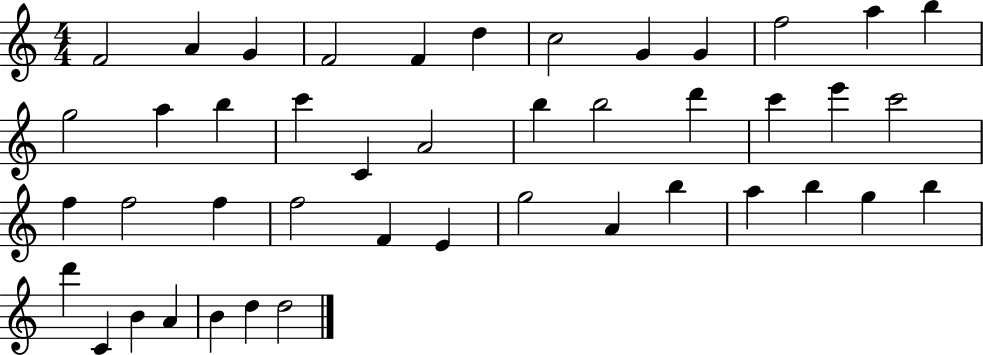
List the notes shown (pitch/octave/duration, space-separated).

F4/h A4/q G4/q F4/h F4/q D5/q C5/h G4/q G4/q F5/h A5/q B5/q G5/h A5/q B5/q C6/q C4/q A4/h B5/q B5/h D6/q C6/q E6/q C6/h F5/q F5/h F5/q F5/h F4/q E4/q G5/h A4/q B5/q A5/q B5/q G5/q B5/q D6/q C4/q B4/q A4/q B4/q D5/q D5/h